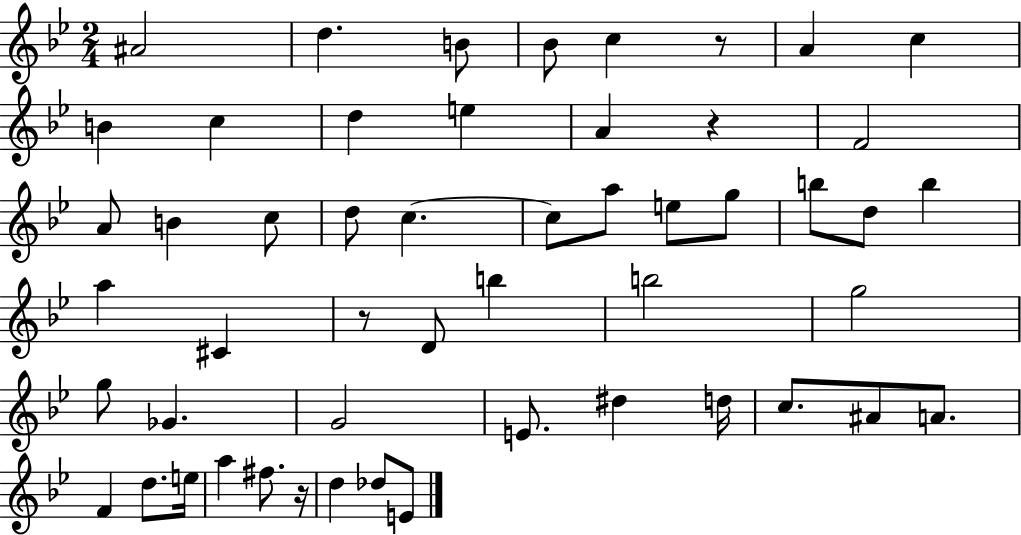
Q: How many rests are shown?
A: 4